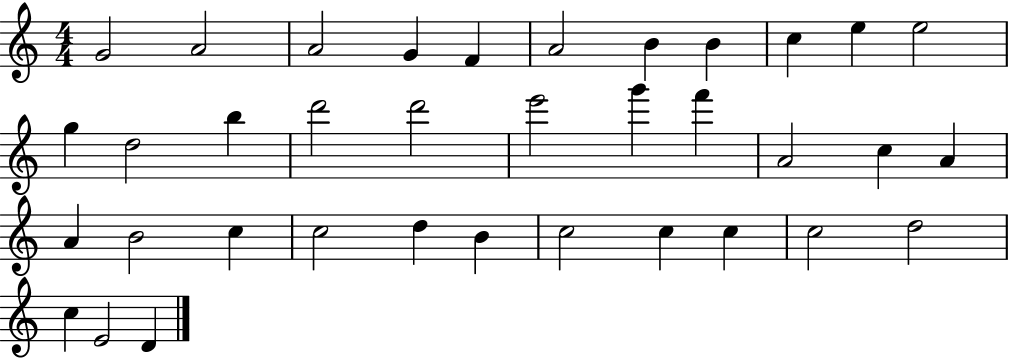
{
  \clef treble
  \numericTimeSignature
  \time 4/4
  \key c \major
  g'2 a'2 | a'2 g'4 f'4 | a'2 b'4 b'4 | c''4 e''4 e''2 | \break g''4 d''2 b''4 | d'''2 d'''2 | e'''2 g'''4 f'''4 | a'2 c''4 a'4 | \break a'4 b'2 c''4 | c''2 d''4 b'4 | c''2 c''4 c''4 | c''2 d''2 | \break c''4 e'2 d'4 | \bar "|."
}